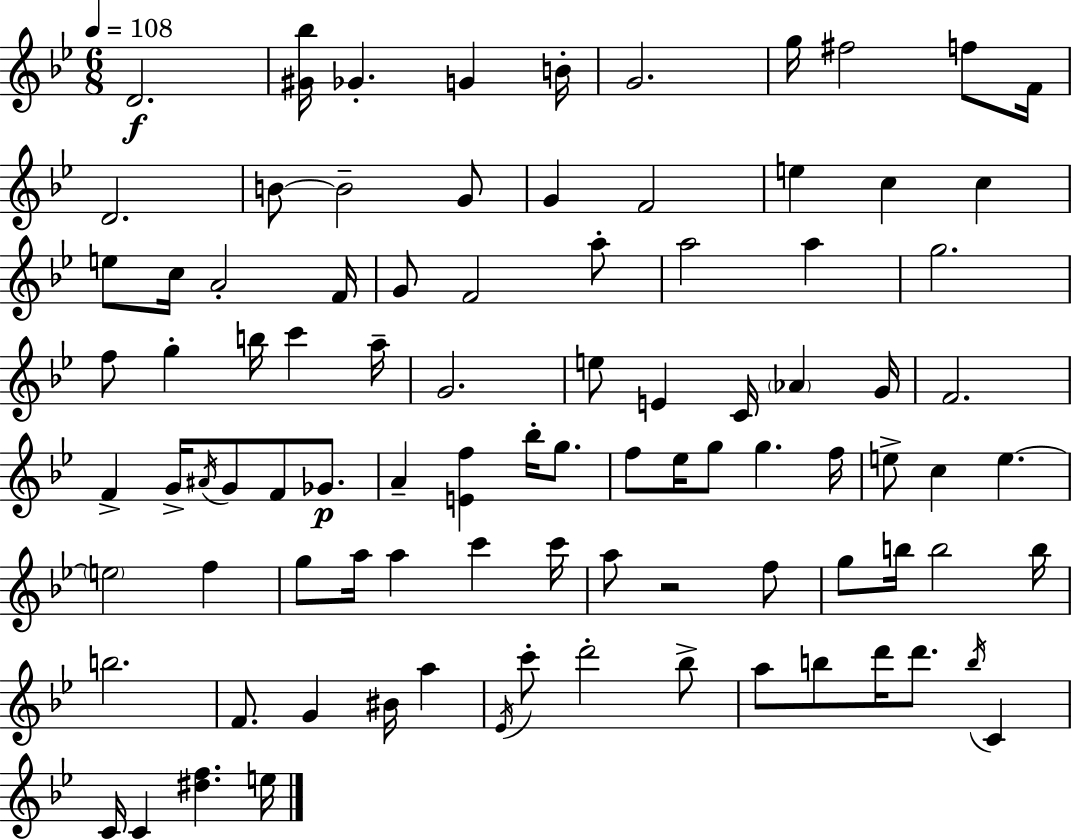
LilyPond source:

{
  \clef treble
  \numericTimeSignature
  \time 6/8
  \key bes \major
  \tempo 4 = 108
  d'2.\f | <gis' bes''>16 ges'4.-. g'4 b'16-. | g'2. | g''16 fis''2 f''8 f'16 | \break d'2. | b'8~ b'2-- g'8 | g'4 f'2 | e''4 c''4 c''4 | \break e''8 c''16 a'2-. f'16 | g'8 f'2 a''8-. | a''2 a''4 | g''2. | \break f''8 g''4-. b''16 c'''4 a''16-- | g'2. | e''8 e'4 c'16 \parenthesize aes'4 g'16 | f'2. | \break f'4-> g'16-> \acciaccatura { ais'16 } g'8 f'8 ges'8.\p | a'4-- <e' f''>4 bes''16-. g''8. | f''8 ees''16 g''8 g''4. f''16 | e''8-> c''4 e''4.~ | \break \parenthesize e''2 f''4 | g''8 a''16 a''4 c'''4 c'''16 | a''8 r2 f''8 | g''8 b''16 b''2 b''16 | \break b''2. | f'8. g'4 bis'16 a''4 | \acciaccatura { ees'16 } c'''8-. d'''2-. bes''8-> | a''8 b''8 d'''16 d'''8. \acciaccatura { b''16 } c'4 | \break c'16 c'4 <dis'' f''>4. e''16 | \bar "|."
}